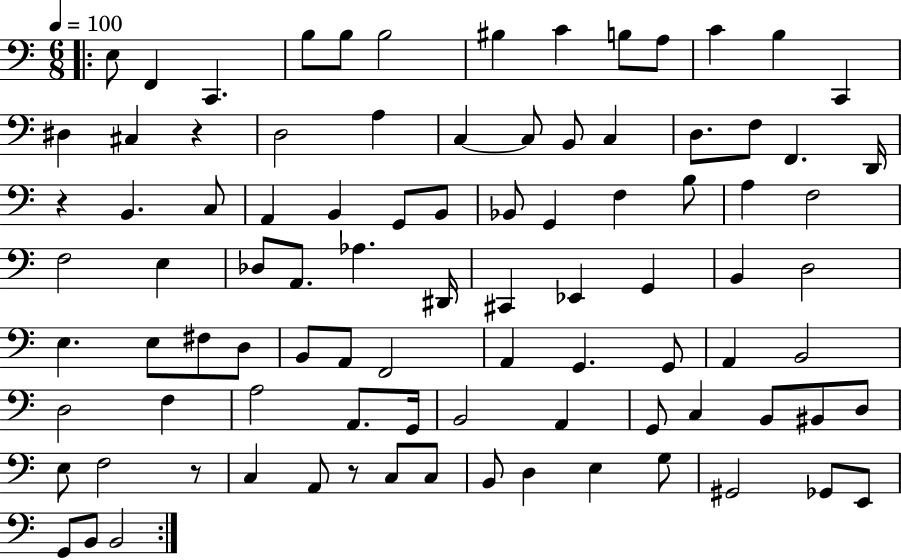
{
  \clef bass
  \numericTimeSignature
  \time 6/8
  \key c \major
  \tempo 4 = 100
  \repeat volta 2 { \bar ".|:" e8 f,4 c,4. | b8 b8 b2 | bis4 c'4 b8 a8 | c'4 b4 c,4 | \break dis4 cis4 r4 | d2 a4 | c4~ c8 b,8 c4 | d8. f8 f,4. d,16 | \break r4 b,4. c8 | a,4 b,4 g,8 b,8 | bes,8 g,4 f4 b8 | a4 f2 | \break f2 e4 | des8 a,8. aes4. dis,16 | cis,4 ees,4 g,4 | b,4 d2 | \break e4. e8 fis8 d8 | b,8 a,8 f,2 | a,4 g,4. g,8 | a,4 b,2 | \break d2 f4 | a2 a,8. g,16 | b,2 a,4 | g,8 c4 b,8 bis,8 d8 | \break e8 f2 r8 | c4 a,8 r8 c8 c8 | b,8 d4 e4 g8 | gis,2 ges,8 e,8 | \break g,8 b,8 b,2 | }
}